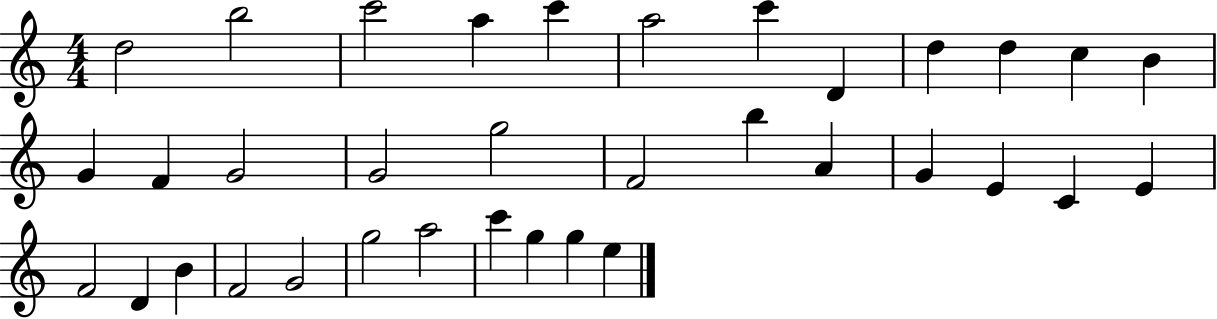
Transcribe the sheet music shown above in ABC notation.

X:1
T:
M:4/4
L:1/8
K:C
d4 b4 | c'4 a2 c'2 | a4 c'2 D2 | d2 d2 c2 B2 |
G2 F2 G4 | G4 g4 | F4 b2 A2 | G2 E2 C2 E2 |
F4 D2 B2 | F4 G4 | g4 a4 | c'2 g2 g2 e2 |]